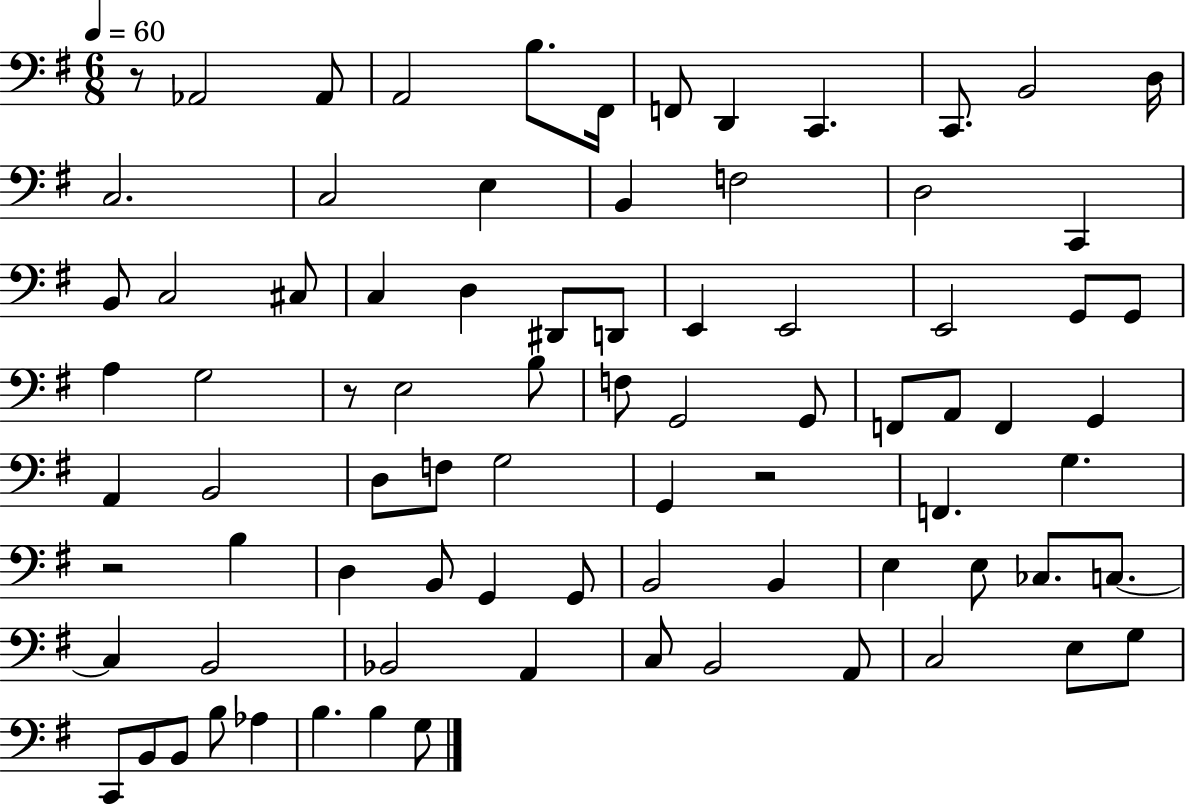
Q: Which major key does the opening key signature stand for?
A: G major